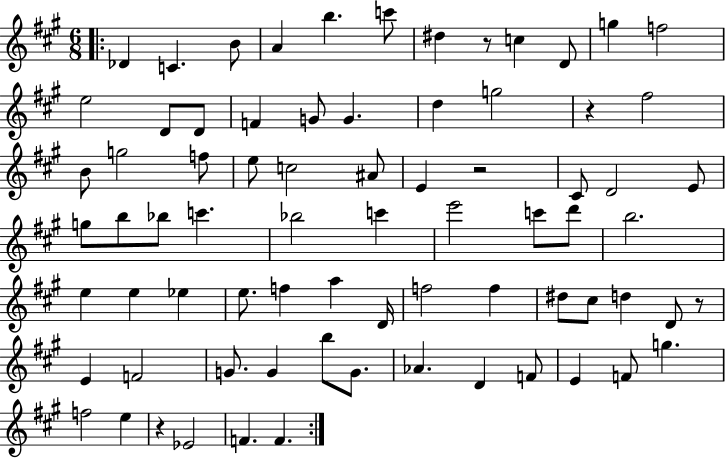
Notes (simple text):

Db4/q C4/q. B4/e A4/q B5/q. C6/e D#5/q R/e C5/q D4/e G5/q F5/h E5/h D4/e D4/e F4/q G4/e G4/q. D5/q G5/h R/q F#5/h B4/e G5/h F5/e E5/e C5/h A#4/e E4/q R/h C#4/e D4/h E4/e G5/e B5/e Bb5/e C6/q. Bb5/h C6/q E6/h C6/e D6/e B5/h. E5/q E5/q Eb5/q E5/e. F5/q A5/q D4/s F5/h F5/q D#5/e C#5/e D5/q D4/e R/e E4/q F4/h G4/e. G4/q B5/e G4/e. Ab4/q. D4/q F4/e E4/q F4/e G5/q. F5/h E5/q R/q Eb4/h F4/q. F4/q.